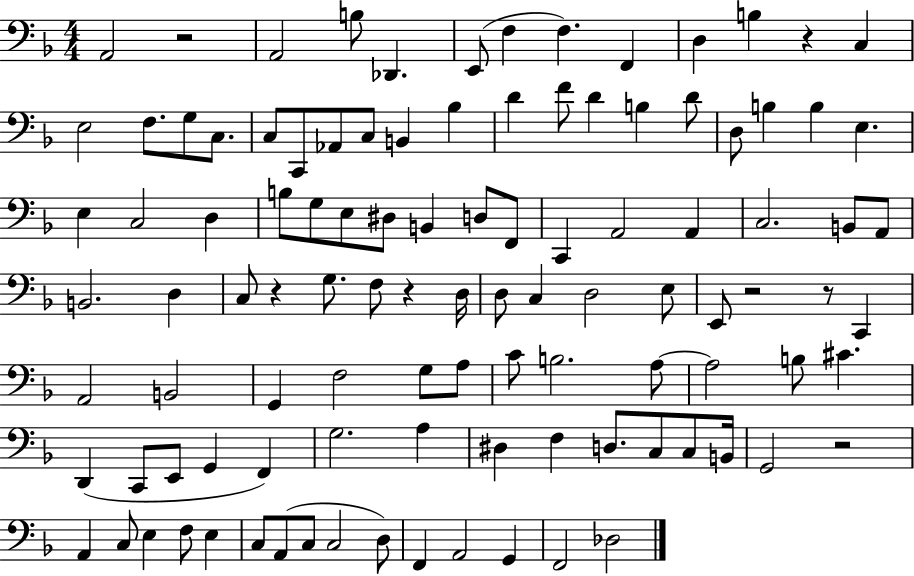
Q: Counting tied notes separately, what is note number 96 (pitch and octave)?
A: A2